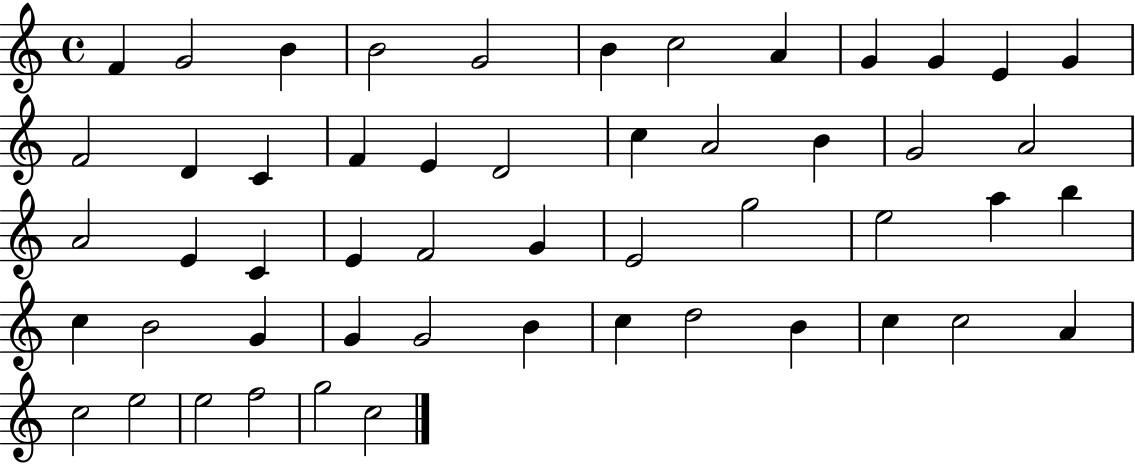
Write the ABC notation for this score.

X:1
T:
M:C
L:1/8
K:C
F2 G4 B2 | B4 G4 | B2 c4 A2 | G2 G2 E2 G2 |
F4 D2 C2 | F2 E2 D4 | c2 A4 B2 | G4 A4 |
A4 E2 C2 | E2 F4 G2 | E4 g4 | e4 a2 b2 |
c2 B4 G2 | G2 G4 B2 | c2 d4 B2 | c2 c4 A2 |
c4 e4 | e4 f4 | g4 c4 |]